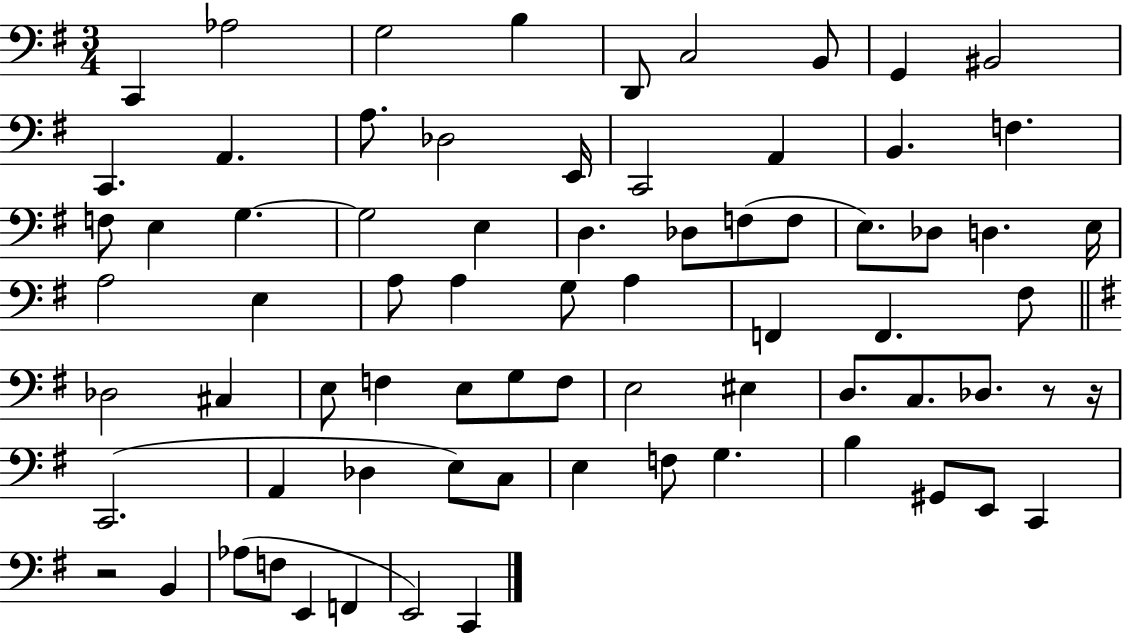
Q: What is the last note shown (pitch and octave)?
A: C2